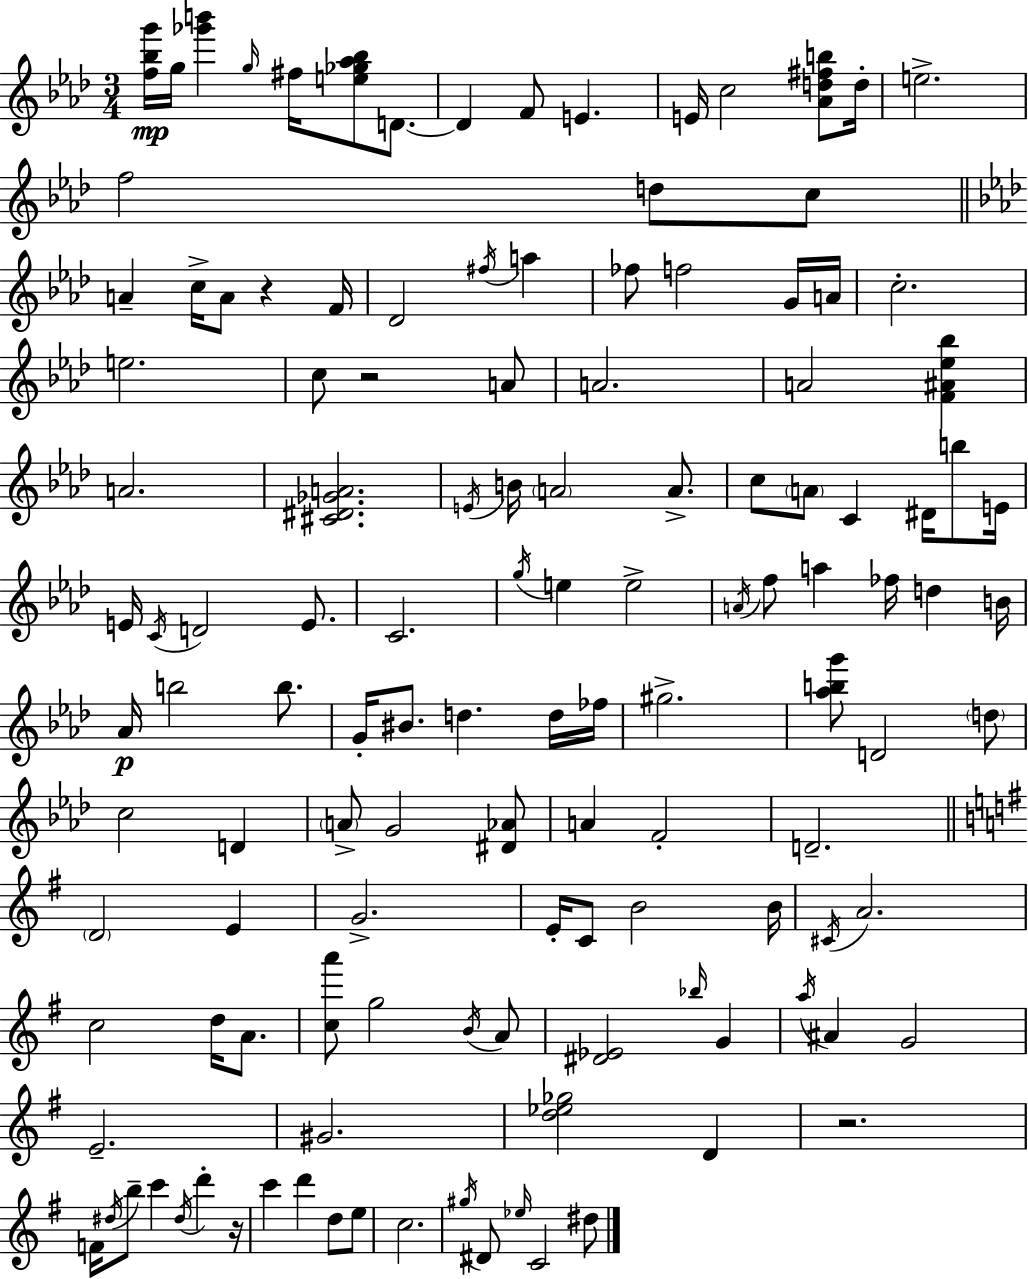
[F5,Bb5,G6]/s G5/s [Gb6,B6]/q {G5/s} F#5/s [E5,Gb5,Ab5,Bb5]/e D4/e. D4/q F4/e E4/q. E4/s C5/h [Ab4,D5,F#5,B5]/e D5/s E5/h. F5/h D5/e C5/e A4/q C5/s A4/e R/q F4/s Db4/h {F#5/s} A5/q Fb5/e F5/h G4/s A4/s C5/h. E5/h. C5/e R/h A4/e A4/h. A4/h [F4,A#4,Eb5,Bb5]/q A4/h. [C#4,D#4,Gb4,A4]/h. {E4/s} B4/s A4/h A4/e. C5/e A4/e C4/q D#4/s B5/e E4/s E4/s {C4/s} D4/h E4/e. C4/h. {G5/s} E5/q E5/h {A4/s} F5/e A5/q Fb5/s D5/q B4/s Ab4/s B5/h B5/e. G4/s B#4/e. D5/q. D5/s Fb5/s G#5/h. [Ab5,B5,G6]/e D4/h D5/e C5/h D4/q A4/e G4/h [D#4,Ab4]/e A4/q F4/h D4/h. D4/h E4/q G4/h. E4/s C4/e B4/h B4/s {C#4/s} A4/h. C5/h D5/s A4/e. [C5,A6]/e G5/h {B4/s} A4/e [D#4,Eb4]/h {Bb5/s} G4/q {A5/s} A#4/q G4/h E4/h. G#4/h. [D5,Eb5,Gb5]/h D4/q R/h. F4/s {D#5/s} B5/e C6/q {D#5/s} D6/q R/s C6/q D6/q D5/e E5/e C5/h. {G#5/s} D#4/e {Eb5/s} C4/h D#5/e